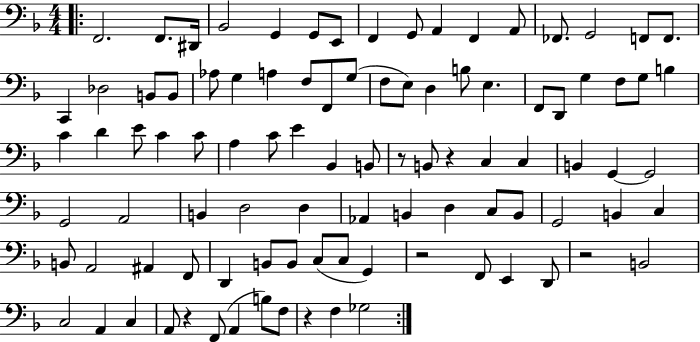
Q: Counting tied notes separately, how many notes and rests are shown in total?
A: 96